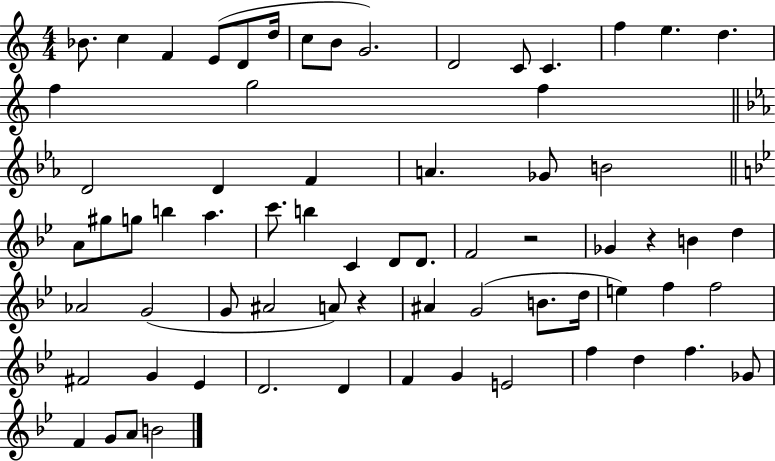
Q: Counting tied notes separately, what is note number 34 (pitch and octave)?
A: D4